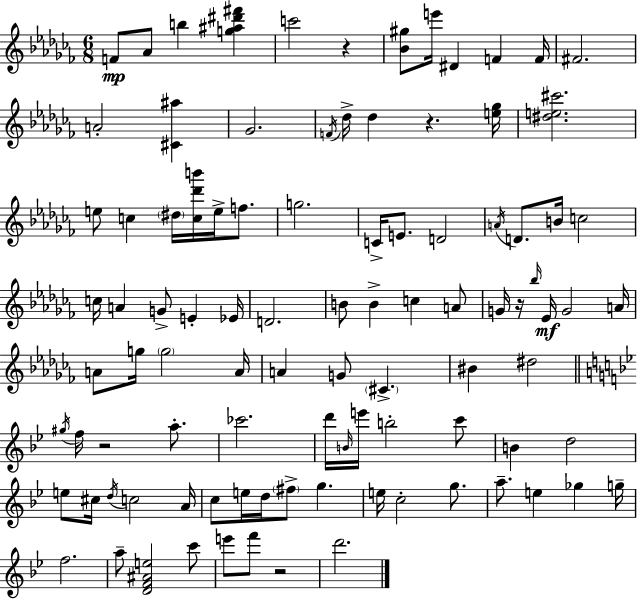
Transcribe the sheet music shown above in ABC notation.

X:1
T:
M:6/8
L:1/8
K:Abm
!mp!=F A =b2 [=g^a^d'^f']2 | =c'4 z2 | [B^g] =e'/2 ^D2 =F2 =F/2 | ^F6 |
.=A4 [^C^a]2 | G6 | {/=F/2} !accent!d/2 d2 z3 [=eg]/2 | [^d=e^c']6 |
=e =c2 ^d/2 [=c_d'=b']/2 !accent!=e/2 =f3/2 | =g6 | !accent!=C/2 =E3/2 =D4 | {/=A/2} =D3/2 =B/2 =c4 |
=c/2 =A2 !accent!=G .=E2 _E/2 | =D6 | =B !accent!=B2 =c2 =A | =G/2 z/2 {b/2} !mf!E/2 =G4 =A/2 |
=A =g/2 =g4 =A/2 | =A2 =G !accent!^C3 | ^B2 ^d4 ||
K:Bb
{/^g/2} f/2 z4 .a3/2 | _c'6 | d'/2 {=B/2} =e'/2 .=b4 c' | =B2 d4 |
=e ^c/2 {/d/2} =c4 A/2 | c =e/2 d/2 !accent!^f g3 | =e/2 .c4 g3/2 | !tenuto!a3/2 =e2 _g2 !tenuto!=g/2 |
f6 | !tenuto!a [DF^A=e]4 c' | =e' f' z4 | d'6 |]